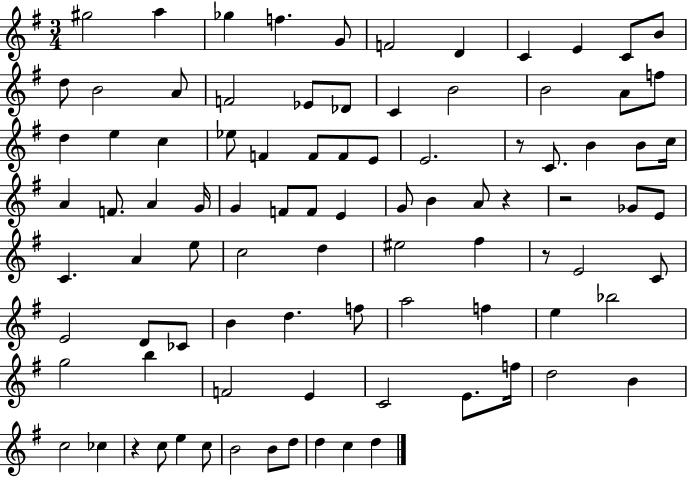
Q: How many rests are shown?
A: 5